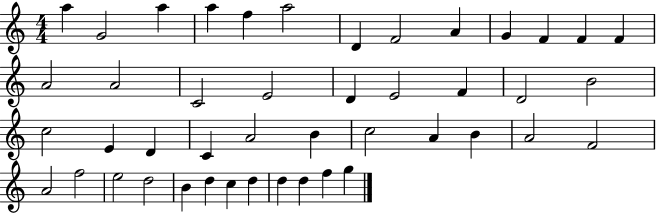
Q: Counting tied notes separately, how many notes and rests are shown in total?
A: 45